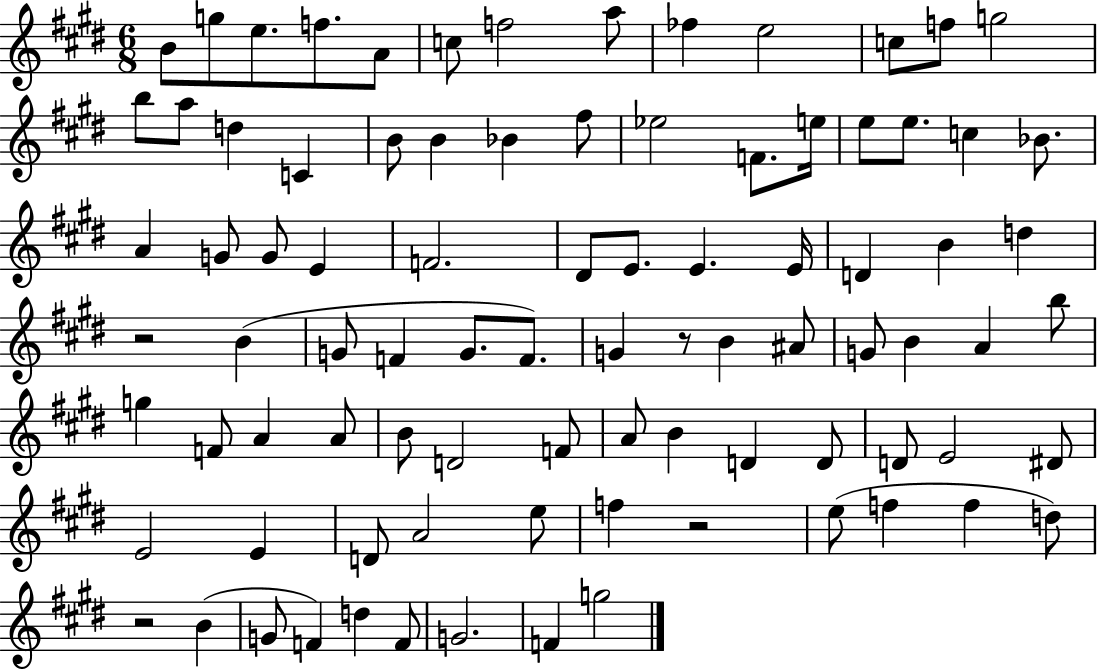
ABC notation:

X:1
T:
M:6/8
L:1/8
K:E
B =g e3/2 =f3/2 A | =c =f4 a | _f2 e4 | =c =f =g4 |
b a =d2 =C2 | B B2 _B2 f | _e4 =F3/2 =e/2 | e e3/2 =c2 _B3/2 |
A2 =G =G E2 | =F6 | D E3/2 E3 E/2 | =D2 B2 =d2 |
z4 (B2 | =G =F2 =G3/2 =F3/2) | =G2 z B2 ^A | =G B2 A2 b |
=g2 =F A2 A | B =D4 =F | A B2 =D2 =D | =D E4 ^D |
E4 E2 | =D A4 e | =f2 z4 | (e =f2 =f2 =d) |
z4 (B2 | =G =F2) =d2 =F | =G6 | =F2 =g4 |]